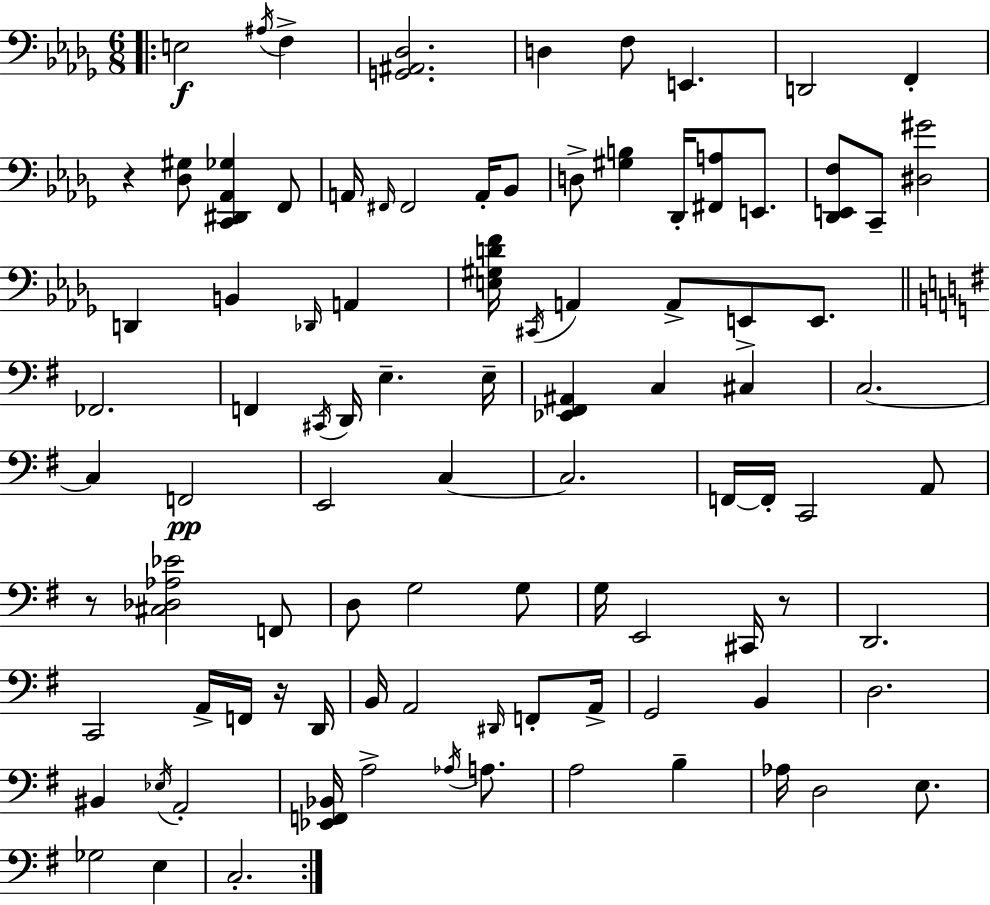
X:1
T:
M:6/8
L:1/8
K:Bbm clef=bass
|: !f!=E,4 {/^A,/2} !accent!F,2 | [=G,,^A,,D,]6 | =D,2 F, =E,,3 | =D,,4 .F,,2 |
z2 [D,^G,] [C,,^D,,A,,_G,]2 F,, | =A,,/2 {^F,,/2} ^F,,4 .=A,,/2 B,, | !accent!=D, [^G,=B,]2 ._D,,/2 [^F,,=A,] =E,,3/2 | [D,,=E,,F,] !tenuto!C,, [^D,^G]4 |
=D,,2 =B,,2 {_D,,/2} =A,,2 | [=E,^G,=DF]/2 {/^C,,/2} =A,,2 !accent!=A,, !accent!=E,, =E,,3/2 ||
K:G clef=bass
_F,,6 | =F,,2 {/^C,,/2} D,,/2 !tenuto!E,3 !tenuto!E,/2 | [_E,,F,,^A,,]2 C,2 ^C,2 | C,6- |
C,2 !pp!=F,,4 | E,,4 C,2- | C,6 | =F,,/2- .=F,,/2 C,,4 A,, |
z [^C,_D,_A,_E]4 =F,, | D, G,4 G, | G,/2 E,,4 ^C,,/2 z | D,,6 |
C,,4 !accent!A,,/2 =F,,/2 z/2 D,,/2 | B,,/2 A,,4 {^D,,/2} .=F,, !accent!A,,/2 | G,,4 B,,2 | D,6 |
^B,,2 {/_E,/2} .A,,4 | [_E,,=F,,_B,,]/2 !accent!A,4 {/_A,/2} =A,3/2 | A,4 !tenuto!B,2 | _A,/2 D,4 E,3/2 |
_G,4 E,2 | .C,6 :|